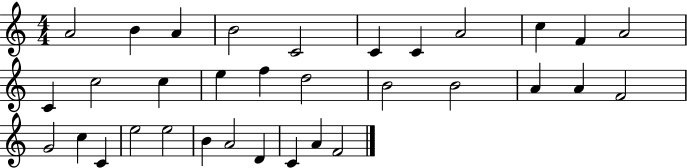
{
  \clef treble
  \numericTimeSignature
  \time 4/4
  \key c \major
  a'2 b'4 a'4 | b'2 c'2 | c'4 c'4 a'2 | c''4 f'4 a'2 | \break c'4 c''2 c''4 | e''4 f''4 d''2 | b'2 b'2 | a'4 a'4 f'2 | \break g'2 c''4 c'4 | e''2 e''2 | b'4 a'2 d'4 | c'4 a'4 f'2 | \break \bar "|."
}